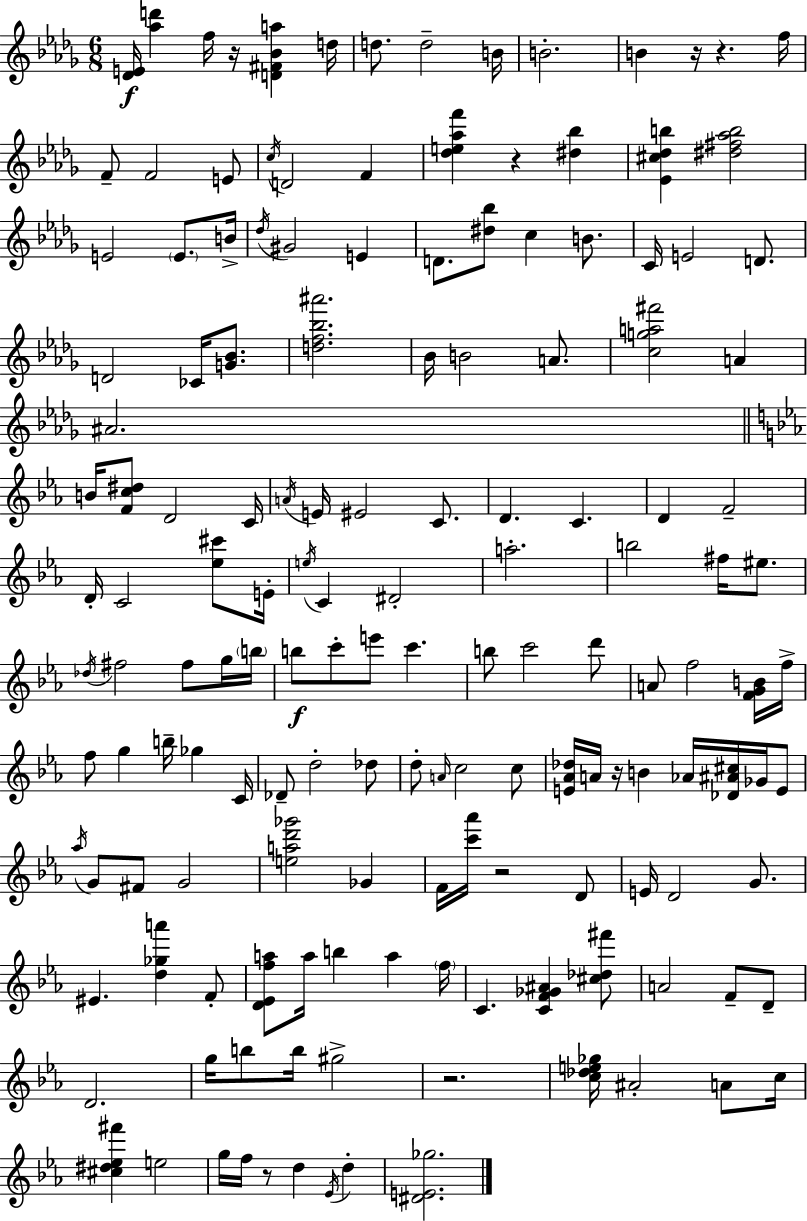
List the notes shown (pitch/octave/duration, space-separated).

[Db4,E4]/s [Ab5,D6]/q F5/s R/s [D4,F#4,Bb4,A5]/q D5/s D5/e. D5/h B4/s B4/h. B4/q R/s R/q. F5/s F4/e F4/h E4/e {C5/s} D4/h F4/q [Db5,E5,Ab5,F6]/q R/q [D#5,Bb5]/q [Eb4,C#5,Db5,B5]/q [D#5,F#5,Ab5,B5]/h E4/h E4/e. B4/s {Db5/s} G#4/h E4/q D4/e. [D#5,Bb5]/e C5/q B4/e. C4/s E4/h D4/e. D4/h Cb4/s [G4,Bb4]/e. [D5,F5,Bb5,A#6]/h. Bb4/s B4/h A4/e. [C5,G5,A5,F#6]/h A4/q A#4/h. B4/s [F4,C5,D#5]/e D4/h C4/s {A4/s} E4/s E#4/h C4/e. D4/q. C4/q. D4/q F4/h D4/s C4/h [Eb5,C#6]/e E4/s {E5/s} C4/q D#4/h A5/h. B5/h F#5/s E#5/e. {Db5/s} F#5/h F#5/e G5/s B5/s B5/e C6/e E6/e C6/q. B5/e C6/h D6/e A4/e F5/h [F4,G4,B4]/s F5/s F5/e G5/q B5/s Gb5/q C4/s Db4/e D5/h Db5/e D5/e {A4/s} C5/h C5/e [E4,Ab4,Db5]/s A4/s R/s B4/q Ab4/s [Db4,A#4,C#5]/s Gb4/s E4/e {Ab5/s} G4/e F#4/e G4/h [E5,A5,D6,Gb6]/h Gb4/q F4/s [C6,Ab6]/s R/h D4/e E4/s D4/h G4/e. E#4/q. [D5,Gb5,A6]/q F4/e [D4,Eb4,F5,A5]/e A5/s B5/q A5/q F5/s C4/q. [C4,F4,Gb4,A#4]/q [C#5,Db5,F#6]/e A4/h F4/e D4/e D4/h. G5/s B5/e B5/s G#5/h R/h. [C5,Db5,E5,Gb5]/s A#4/h A4/e C5/s [C#5,D#5,Eb5,F#6]/q E5/h G5/s F5/s R/e D5/q {Eb4/s} D5/q [D#4,E4,Gb5]/h.